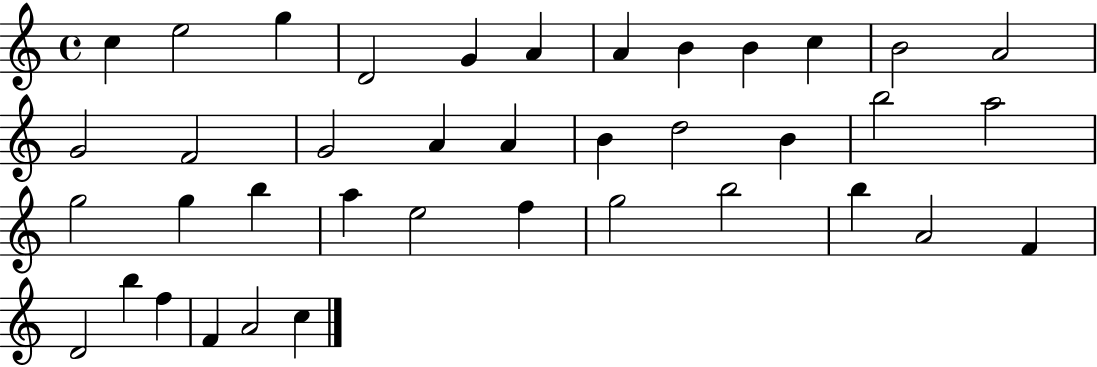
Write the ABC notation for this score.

X:1
T:
M:C
L:1/8
K:C
c2 e4 g2 | D4 G2 A2 | A2 B2 B2 c2 | B4 A4 |
G4 F4 | G4 A2 A2 | B2 d4 B2 | b4 a4 |
g4 g2 b2 | a2 e4 f2 | g4 b4 | b2 A4 F2 |
D4 b2 f2 | F2 A4 c2 |]